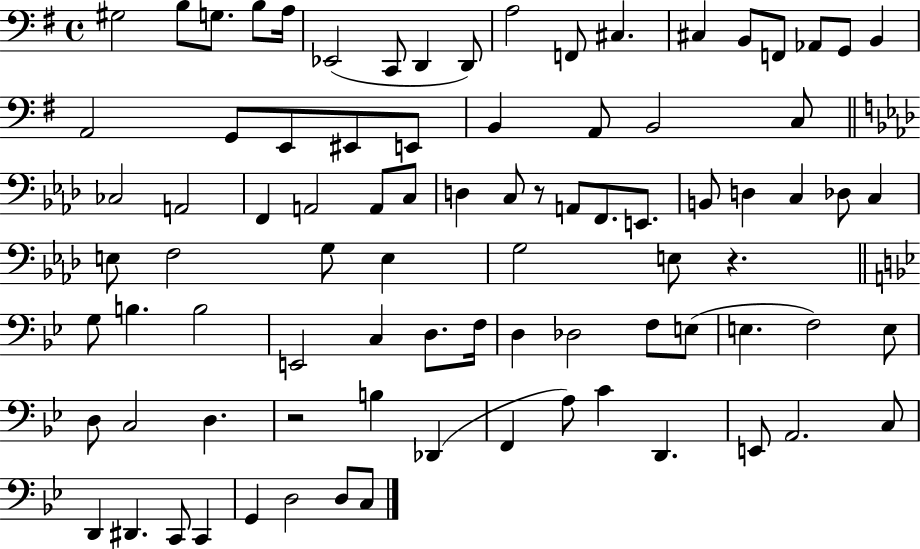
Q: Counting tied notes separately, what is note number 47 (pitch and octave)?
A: E3